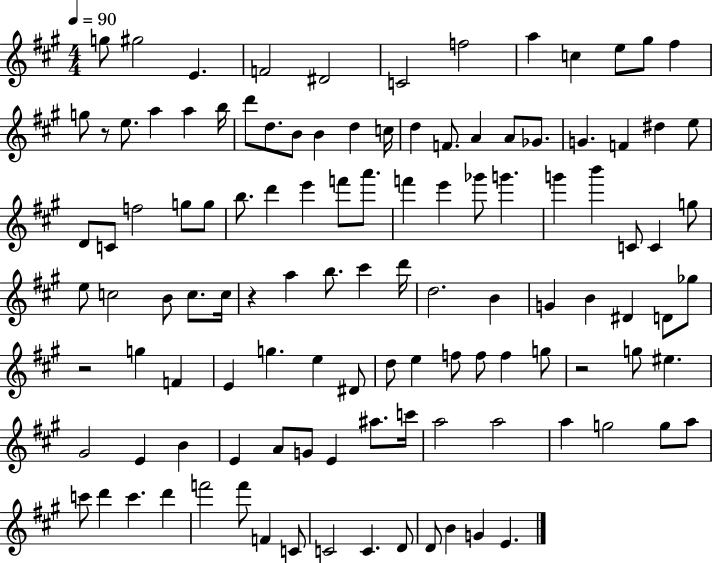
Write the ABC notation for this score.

X:1
T:
M:4/4
L:1/8
Q:1/4=90
K:A
=g ^g4 E3 | =F4 ^D4 | =C4 =f4 | a2 =c2 e g f2 |
=g z e3/2 a2 a2 b/2 | d' d3/2 B B2 d2 =c/2 | d2 =F3/2 A2 A _G3/2 | =G3 =F2 ^d2 e |
D =C =f4 =g =g | b3/2 d'2 e'2 =f' a'3/2 | =f'2 e'2 _g' =g'3 | =g'2 b'2 =C =C2 =g |
e =c4 B =c3/2 =c/2 | z2 a2 b3/2 c'2 d'/2 | d6 B2 | =G2 B2 ^D2 =D _g |
z4 =g2 =F2 | E2 =g3 e2 ^D | d e2 =f =f =f2 =g | z4 =g ^e3 |
G4 E2 B2 | E2 A =G E2 ^a3/2 =c'/2 | a4 a4 | a2 =g4 =g a |
=c' d'2 =c'3 d'2 | =f'4 =f' =F2 =C | =C4 =C3 D | D B2 =G2 E3 |]